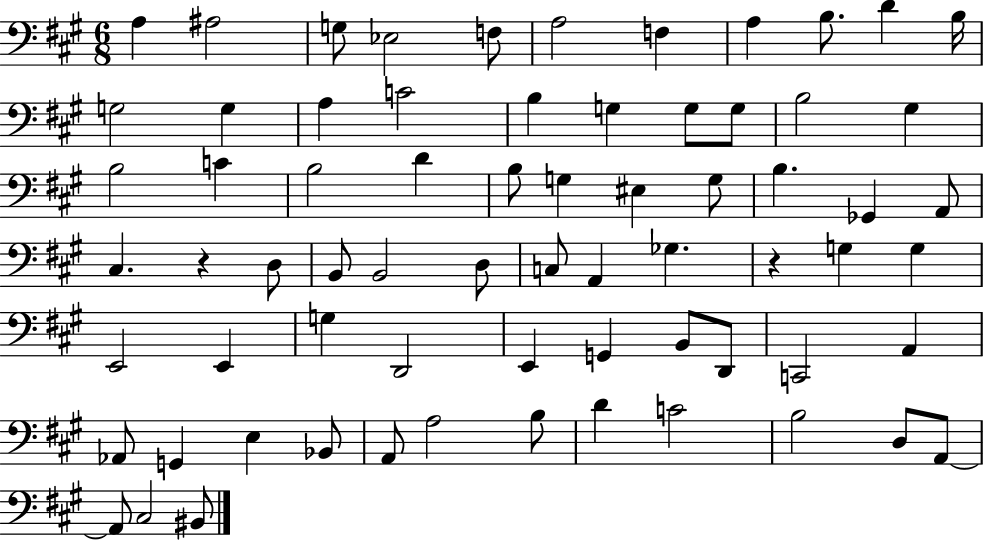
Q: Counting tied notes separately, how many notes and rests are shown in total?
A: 69